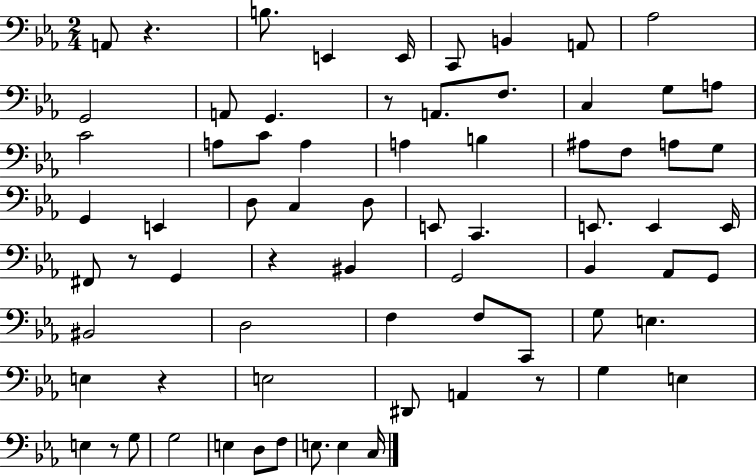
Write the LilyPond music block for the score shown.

{
  \clef bass
  \numericTimeSignature
  \time 2/4
  \key ees \major
  a,8 r4. | b8. e,4 e,16 | c,8 b,4 a,8 | aes2 | \break g,2 | a,8 g,4. | r8 a,8. f8. | c4 g8 a8 | \break c'2 | a8 c'8 a4 | a4 b4 | ais8 f8 a8 g8 | \break g,4 e,4 | d8 c4 d8 | e,8 c,4. | e,8. e,4 e,16 | \break fis,8 r8 g,4 | r4 bis,4 | g,2 | bes,4 aes,8 g,8 | \break bis,2 | d2 | f4 f8 c,8 | g8 e4. | \break e4 r4 | e2 | dis,8 a,4 r8 | g4 e4 | \break e4 r8 g8 | g2 | e4 d8 f8 | e8. e4 c16 | \break \bar "|."
}